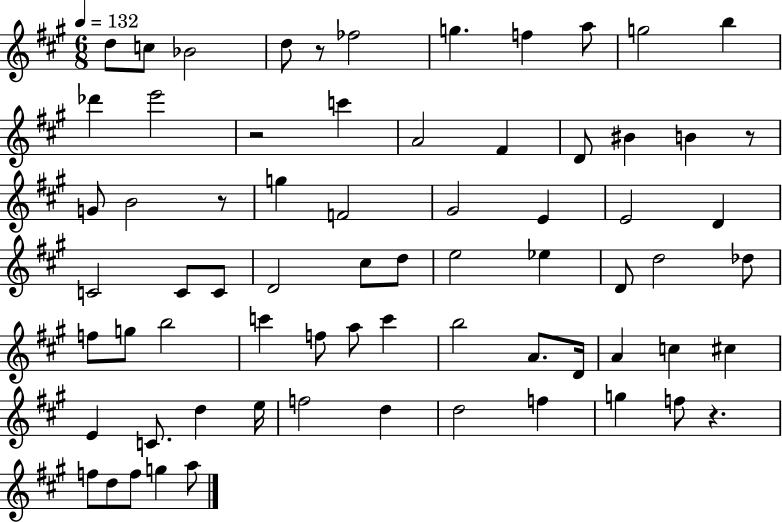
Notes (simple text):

D5/e C5/e Bb4/h D5/e R/e Fb5/h G5/q. F5/q A5/e G5/h B5/q Db6/q E6/h R/h C6/q A4/h F#4/q D4/e B#4/q B4/q R/e G4/e B4/h R/e G5/q F4/h G#4/h E4/q E4/h D4/q C4/h C4/e C4/e D4/h C#5/e D5/e E5/h Eb5/q D4/e D5/h Db5/e F5/e G5/e B5/h C6/q F5/e A5/e C6/q B5/h A4/e. D4/s A4/q C5/q C#5/q E4/q C4/e. D5/q E5/s F5/h D5/q D5/h F5/q G5/q F5/e R/q. F5/e D5/e F5/e G5/q A5/e